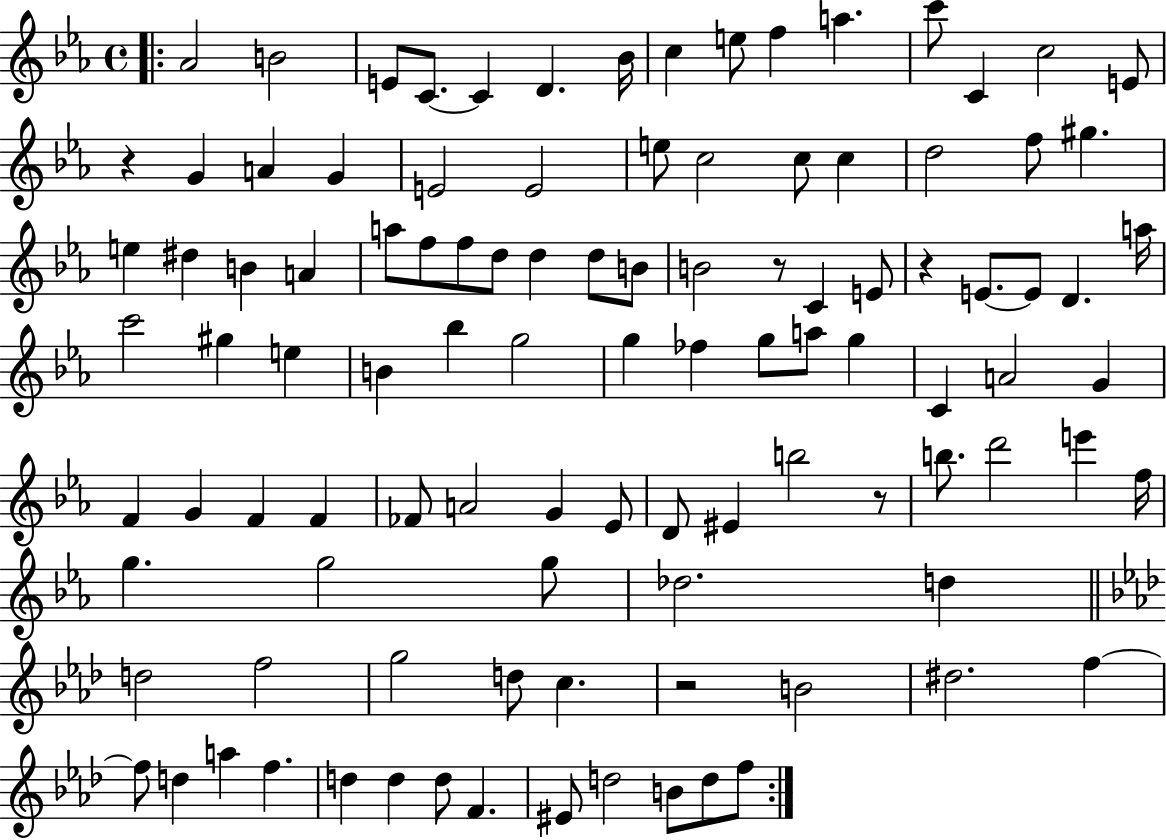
Ab4/h B4/h E4/e C4/e. C4/q D4/q. Bb4/s C5/q E5/e F5/q A5/q. C6/e C4/q C5/h E4/e R/q G4/q A4/q G4/q E4/h E4/h E5/e C5/h C5/e C5/q D5/h F5/e G#5/q. E5/q D#5/q B4/q A4/q A5/e F5/e F5/e D5/e D5/q D5/e B4/e B4/h R/e C4/q E4/e R/q E4/e. E4/e D4/q. A5/s C6/h G#5/q E5/q B4/q Bb5/q G5/h G5/q Fb5/q G5/e A5/e G5/q C4/q A4/h G4/q F4/q G4/q F4/q F4/q Fb4/e A4/h G4/q Eb4/e D4/e E#4/q B5/h R/e B5/e. D6/h E6/q F5/s G5/q. G5/h G5/e Db5/h. D5/q D5/h F5/h G5/h D5/e C5/q. R/h B4/h D#5/h. F5/q F5/e D5/q A5/q F5/q. D5/q D5/q D5/e F4/q. E#4/e D5/h B4/e D5/e F5/e